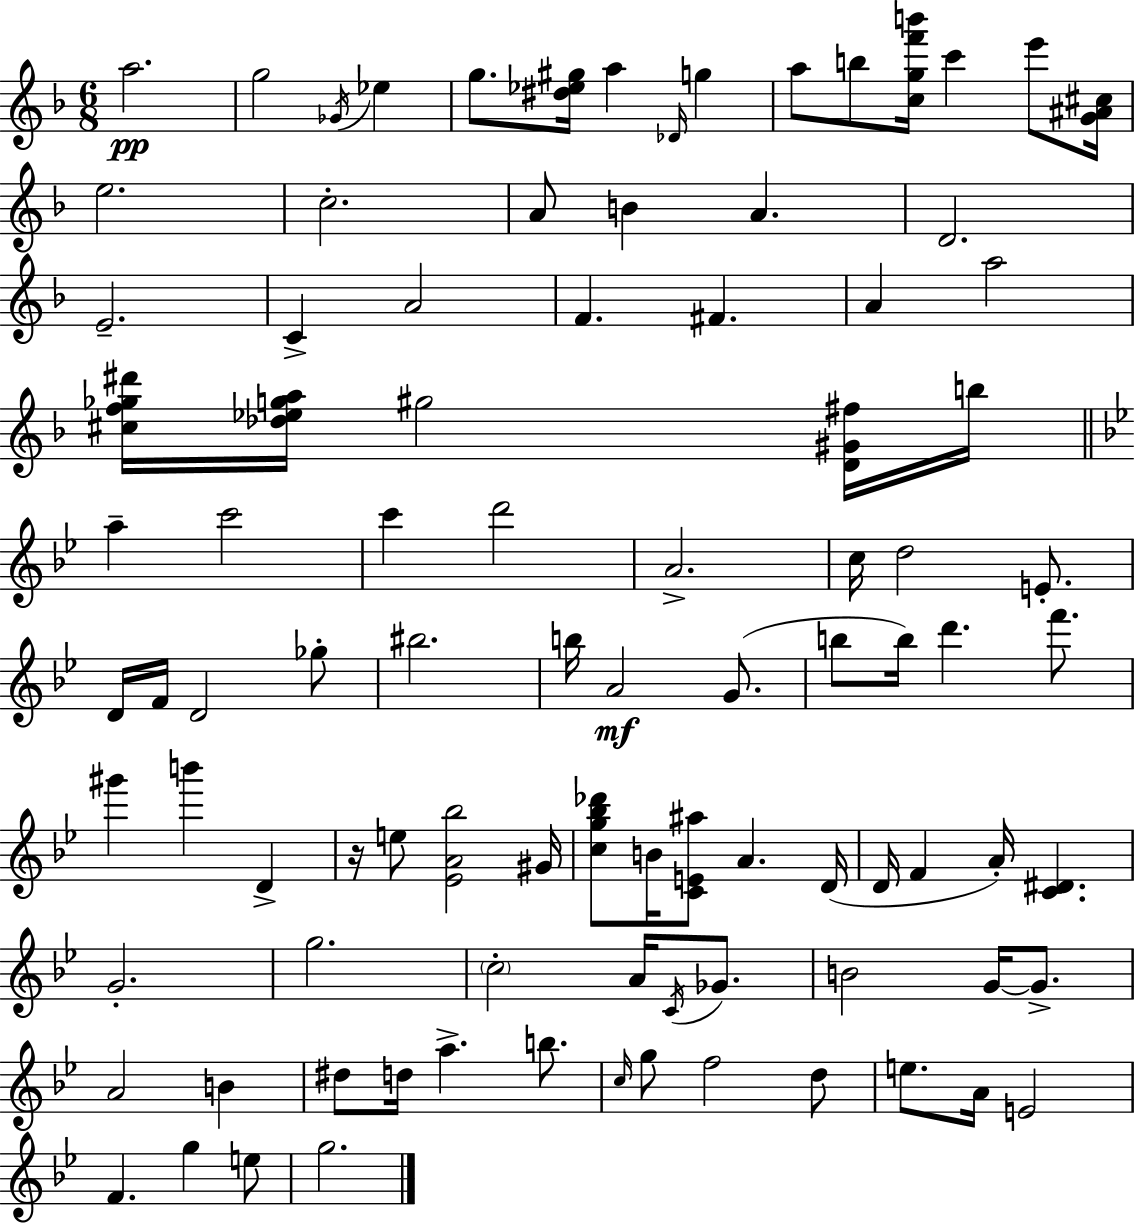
{
  \clef treble
  \numericTimeSignature
  \time 6/8
  \key f \major
  a''2.\pp | g''2 \acciaccatura { ges'16 } ees''4 | g''8. <dis'' ees'' gis''>16 a''4 \grace { des'16 } g''4 | a''8 b''8 <c'' g'' f''' b'''>16 c'''4 e'''8 <g' ais' cis''>16 | \break e''2. | c''2.-. | a'8 b'4 a'4. | d'2. | \break e'2.-- | c'4-> a'2 | f'4. fis'4. | a'4 a''2 | \break <cis'' f'' ges'' dis'''>16 <des'' ees'' g'' a''>16 gis''2 <d' gis' fis''>16 b''16 | \bar "||" \break \key bes \major a''4-- c'''2 | c'''4 d'''2 | a'2.-> | c''16 d''2 e'8.-. | \break d'16 f'16 d'2 ges''8-. | bis''2. | b''16 a'2\mf g'8.( | b''8 b''16) d'''4. f'''8. | \break gis'''4 b'''4 d'4-> | r16 e''8 <ees' a' bes''>2 gis'16 | <c'' g'' bes'' des'''>8 b'16 <c' e' ais''>8 a'4. d'16( | d'16 f'4 a'16-.) <c' dis'>4. | \break g'2.-. | g''2. | \parenthesize c''2-. a'16 \acciaccatura { c'16 } ges'8. | b'2 g'16~ g'8.-> | \break a'2 b'4 | dis''8 d''16 a''4.-> b''8. | \grace { c''16 } g''8 f''2 d''8 | e''8. a'16 e'2 | \break f'4. g''4 e''8 | g''2. | \bar "|."
}